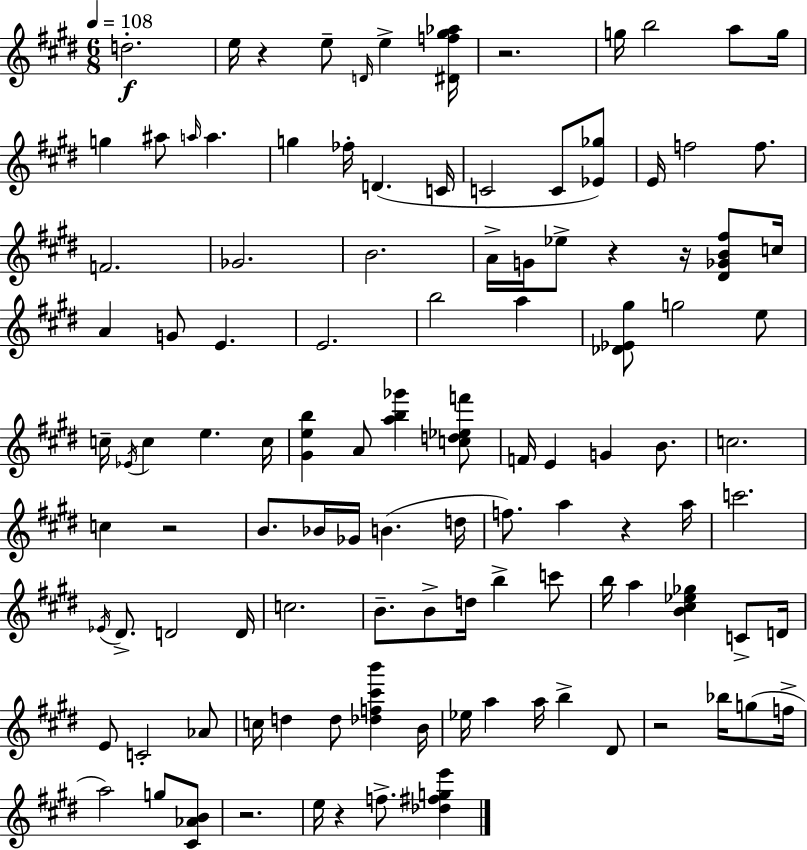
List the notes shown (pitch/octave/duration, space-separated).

D5/h. E5/s R/q E5/e {D4/s} E5/q [D#4,F5,G#5,Ab5]/s R/h. G5/s B5/h A5/e G5/s G5/q A#5/e {A5/s} A5/q. G5/q Fb5/s D4/q. C4/s C4/h C4/e [Eb4,Gb5]/e E4/s F5/h F5/e. F4/h. Gb4/h. B4/h. A4/s G4/s Eb5/e R/q R/s [D#4,Gb4,B4,F#5]/e C5/s A4/q G4/e E4/q. E4/h. B5/h A5/q [Db4,Eb4,G#5]/e G5/h E5/e C5/s {Eb4/s} C5/q E5/q. C5/s [G#4,E5,B5]/q A4/e [A5,B5,Gb6]/q [C5,D5,Eb5,F6]/e F4/s E4/q G4/q B4/e. C5/h. C5/q R/h B4/e. Bb4/s Gb4/s B4/q. D5/s F5/e. A5/q R/q A5/s C6/h. {Eb4/s} D#4/e. D4/h D4/s C5/h. B4/e. B4/e D5/s B5/q C6/e B5/s A5/q [B4,C#5,Eb5,Gb5]/q C4/e D4/s E4/e C4/h Ab4/e C5/s D5/q D5/e [Db5,F5,C#6,B6]/q B4/s Eb5/s A5/q A5/s B5/q D#4/e R/h Bb5/s G5/e F5/s A5/h G5/e [C#4,Ab4,B4]/e R/h. E5/s R/q F5/e. [Db5,F#5,G5,E6]/q